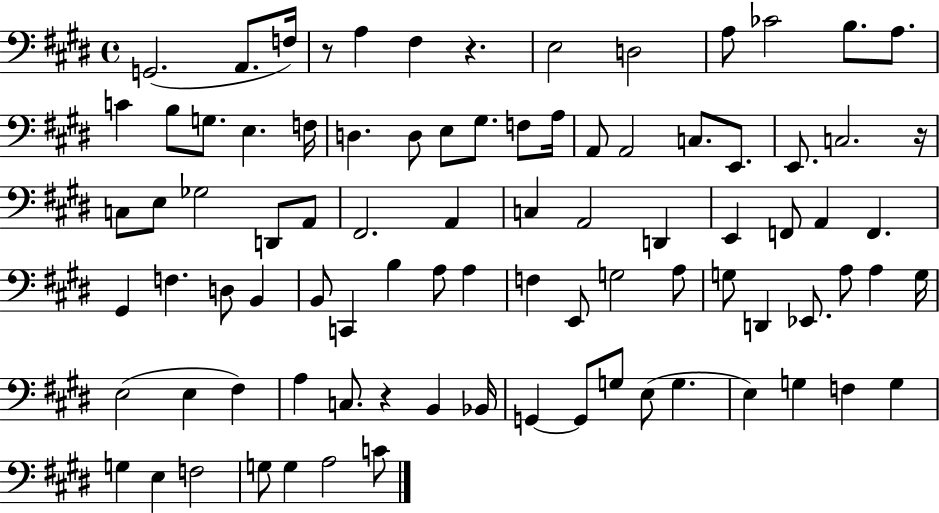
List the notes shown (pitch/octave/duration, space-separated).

G2/h. A2/e. F3/s R/e A3/q F#3/q R/q. E3/h D3/h A3/e Cb4/h B3/e. A3/e. C4/q B3/e G3/e. E3/q. F3/s D3/q. D3/e E3/e G#3/e. F3/e A3/s A2/e A2/h C3/e. E2/e. E2/e. C3/h. R/s C3/e E3/e Gb3/h D2/e A2/e F#2/h. A2/q C3/q A2/h D2/q E2/q F2/e A2/q F2/q. G#2/q F3/q. D3/e B2/q B2/e C2/q B3/q A3/e A3/q F3/q E2/e G3/h A3/e G3/e D2/q Eb2/e. A3/e A3/q G3/s E3/h E3/q F#3/q A3/q C3/e. R/q B2/q Bb2/s G2/q G2/e G3/e E3/e G3/q. E3/q G3/q F3/q G3/q G3/q E3/q F3/h G3/e G3/q A3/h C4/e